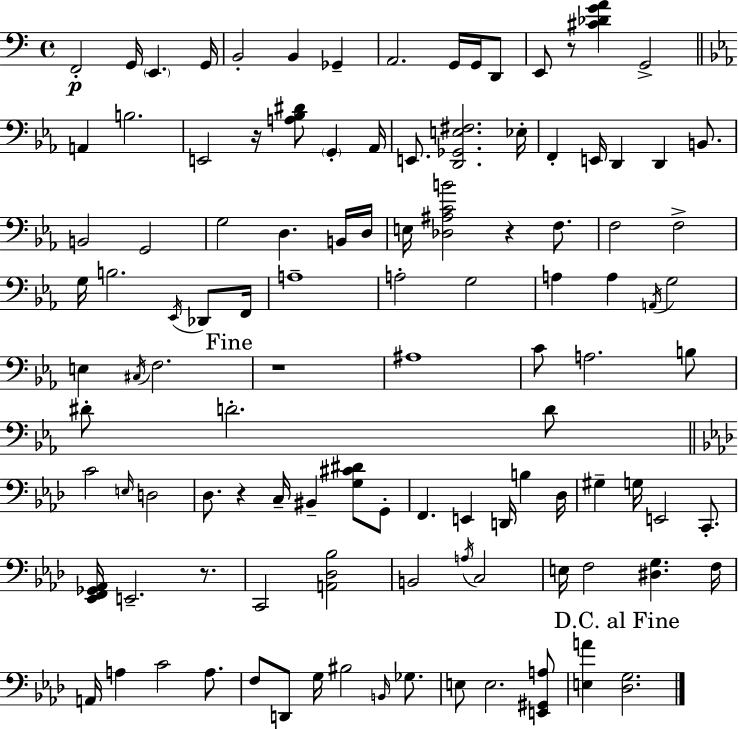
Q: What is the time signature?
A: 4/4